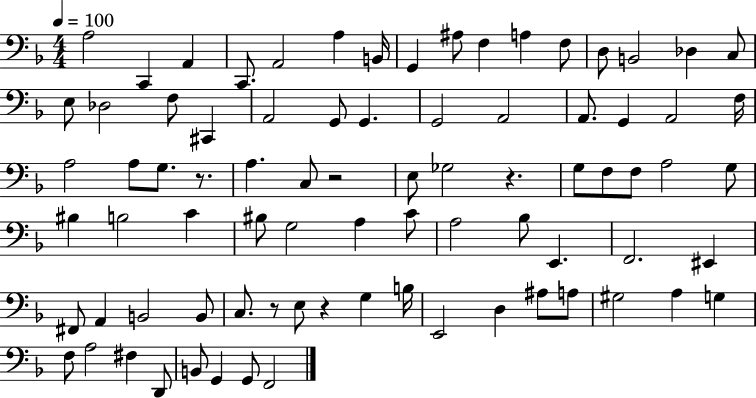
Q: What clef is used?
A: bass